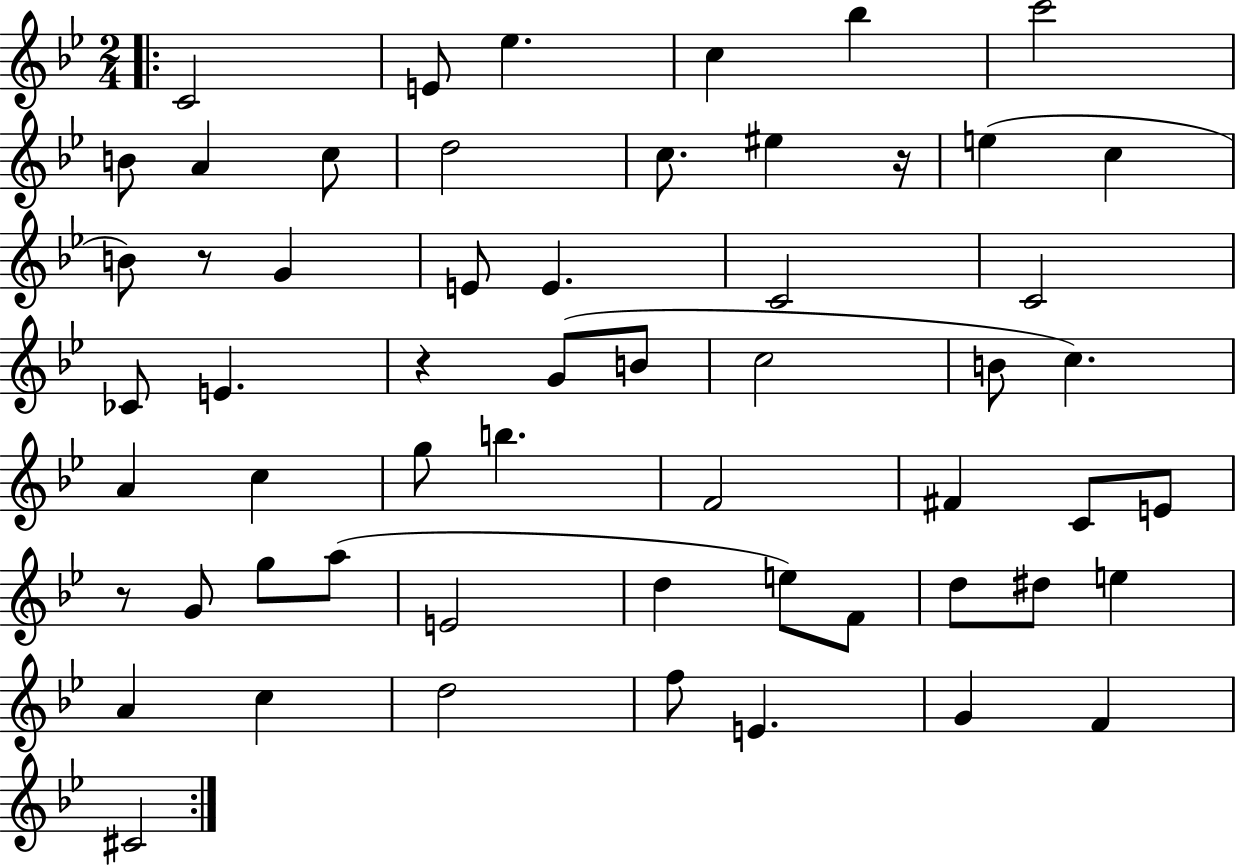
C4/h E4/e Eb5/q. C5/q Bb5/q C6/h B4/e A4/q C5/e D5/h C5/e. E#5/q R/s E5/q C5/q B4/e R/e G4/q E4/e E4/q. C4/h C4/h Cb4/e E4/q. R/q G4/e B4/e C5/h B4/e C5/q. A4/q C5/q G5/e B5/q. F4/h F#4/q C4/e E4/e R/e G4/e G5/e A5/e E4/h D5/q E5/e F4/e D5/e D#5/e E5/q A4/q C5/q D5/h F5/e E4/q. G4/q F4/q C#4/h